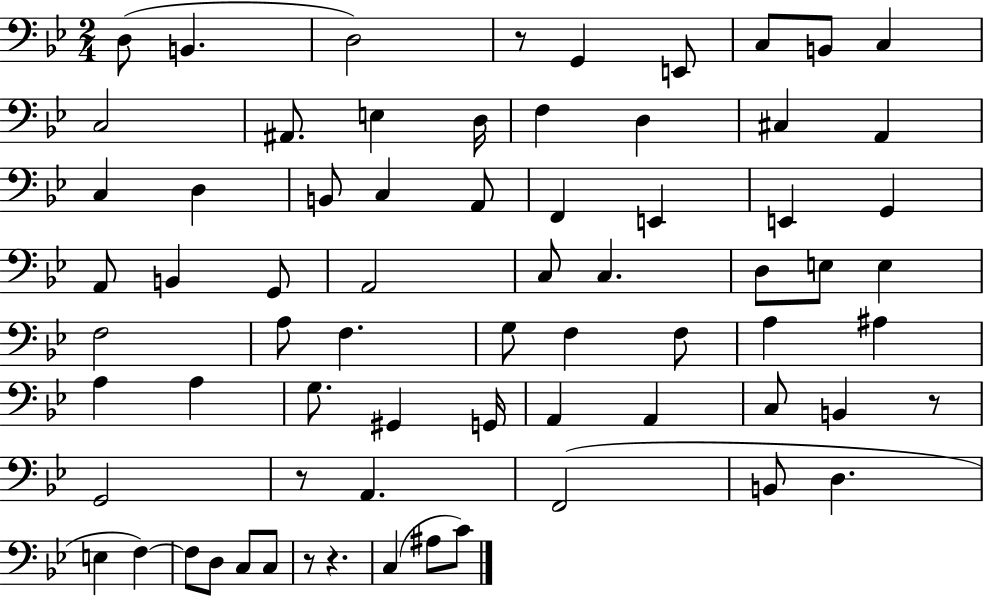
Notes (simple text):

D3/e B2/q. D3/h R/e G2/q E2/e C3/e B2/e C3/q C3/h A#2/e. E3/q D3/s F3/q D3/q C#3/q A2/q C3/q D3/q B2/e C3/q A2/e F2/q E2/q E2/q G2/q A2/e B2/q G2/e A2/h C3/e C3/q. D3/e E3/e E3/q F3/h A3/e F3/q. G3/e F3/q F3/e A3/q A#3/q A3/q A3/q G3/e. G#2/q G2/s A2/q A2/q C3/e B2/q R/e G2/h R/e A2/q. F2/h B2/e D3/q. E3/q F3/q F3/e D3/e C3/e C3/e R/e R/q. C3/q A#3/e C4/e